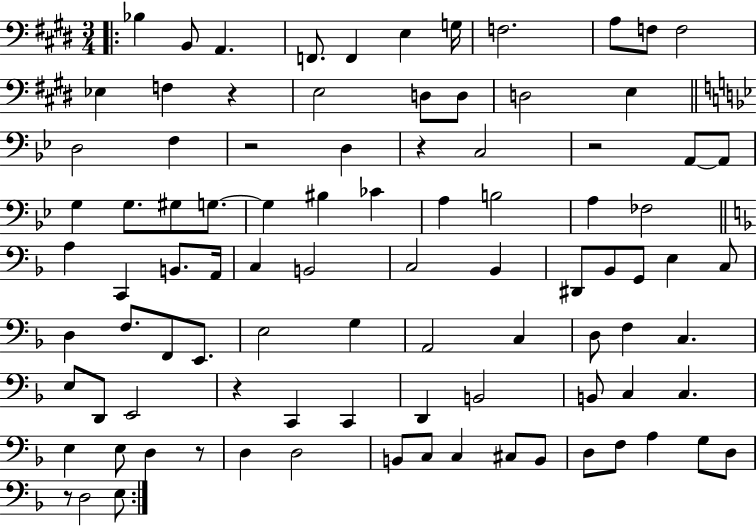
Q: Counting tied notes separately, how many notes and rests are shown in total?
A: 93